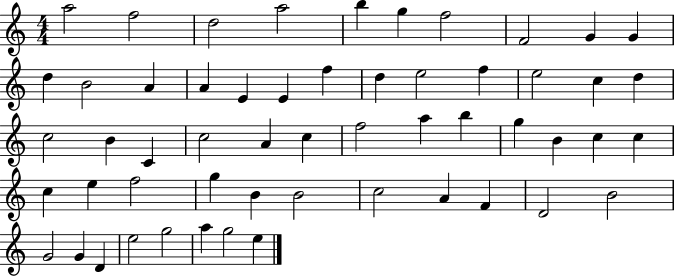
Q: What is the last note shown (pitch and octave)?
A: E5